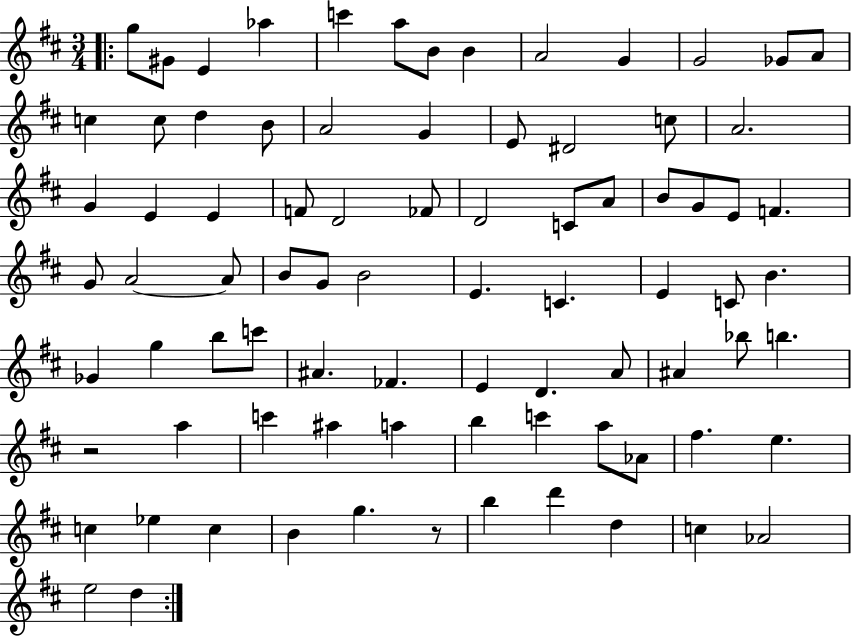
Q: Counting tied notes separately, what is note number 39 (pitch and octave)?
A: A4